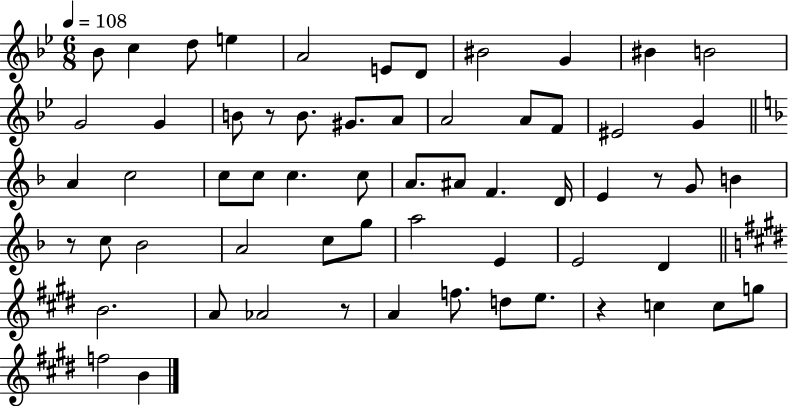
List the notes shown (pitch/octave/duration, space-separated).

Bb4/e C5/q D5/e E5/q A4/h E4/e D4/e B#4/h G4/q B#4/q B4/h G4/h G4/q B4/e R/e B4/e. G#4/e. A4/e A4/h A4/e F4/e E#4/h G4/q A4/q C5/h C5/e C5/e C5/q. C5/e A4/e. A#4/e F4/q. D4/s E4/q R/e G4/e B4/q R/e C5/e Bb4/h A4/h C5/e G5/e A5/h E4/q E4/h D4/q B4/h. A4/e Ab4/h R/e A4/q F5/e. D5/e E5/e. R/q C5/q C5/e G5/e F5/h B4/q